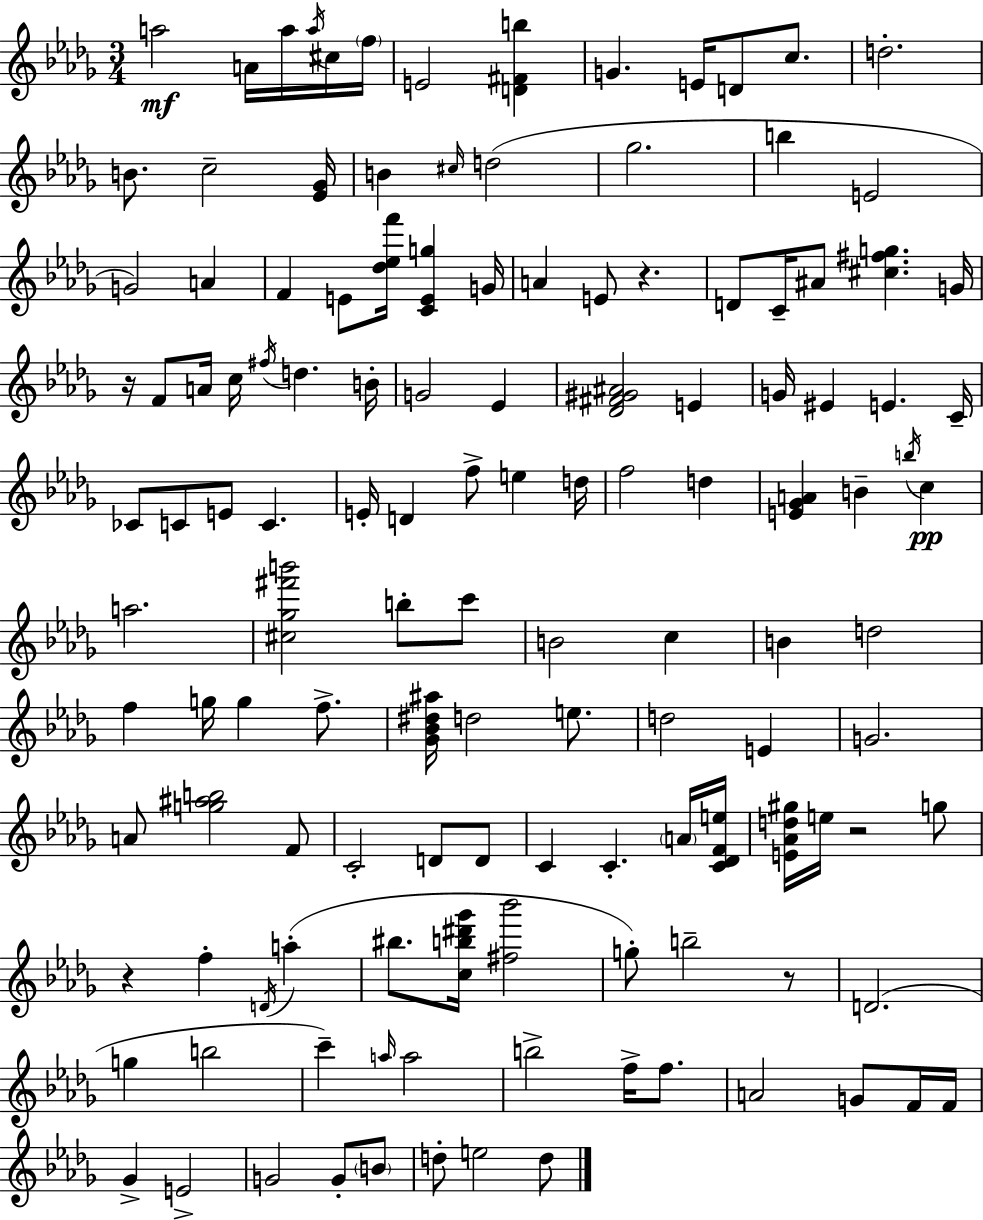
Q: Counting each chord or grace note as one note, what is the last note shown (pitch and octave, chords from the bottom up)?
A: D5